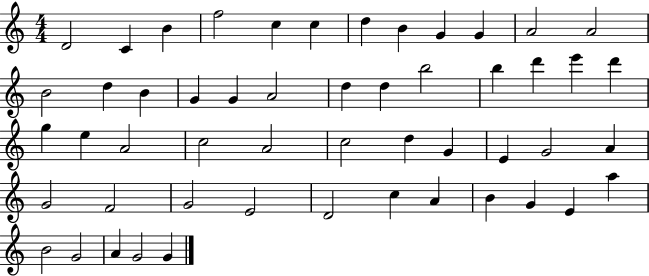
X:1
T:
M:4/4
L:1/8
K:C
D4 C2 B2 | f4 c2 c2 | d2 B2 G2 G2 | A4 A4 |
B4 d2 B2 | G2 G2 A4 | d2 d2 b4 | b2 d'2 e'2 d'2 |
g2 e2 A4 | c4 A4 | c4 d2 G2 | E2 G4 A2 |
G4 F4 | G4 E4 | D4 c2 A2 | B2 G2 E2 a2 |
B4 G4 | A2 G4 G2 |]